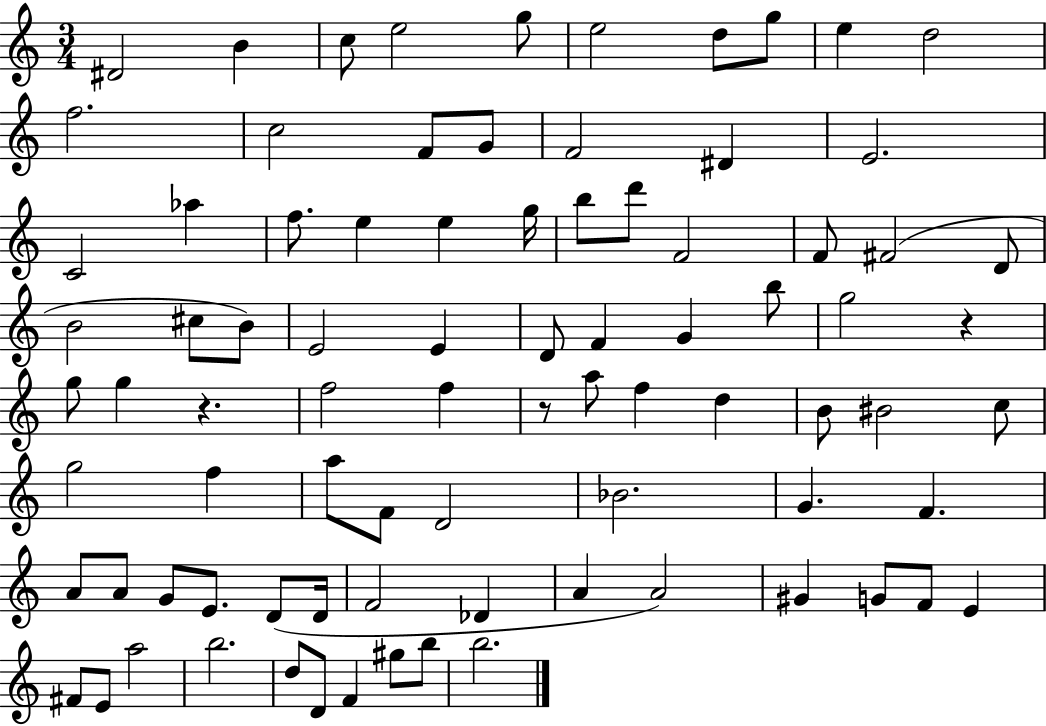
D#4/h B4/q C5/e E5/h G5/e E5/h D5/e G5/e E5/q D5/h F5/h. C5/h F4/e G4/e F4/h D#4/q E4/h. C4/h Ab5/q F5/e. E5/q E5/q G5/s B5/e D6/e F4/h F4/e F#4/h D4/e B4/h C#5/e B4/e E4/h E4/q D4/e F4/q G4/q B5/e G5/h R/q G5/e G5/q R/q. F5/h F5/q R/e A5/e F5/q D5/q B4/e B#4/h C5/e G5/h F5/q A5/e F4/e D4/h Bb4/h. G4/q. F4/q. A4/e A4/e G4/e E4/e. D4/e D4/s F4/h Db4/q A4/q A4/h G#4/q G4/e F4/e E4/q F#4/e E4/e A5/h B5/h. D5/e D4/e F4/q G#5/e B5/e B5/h.